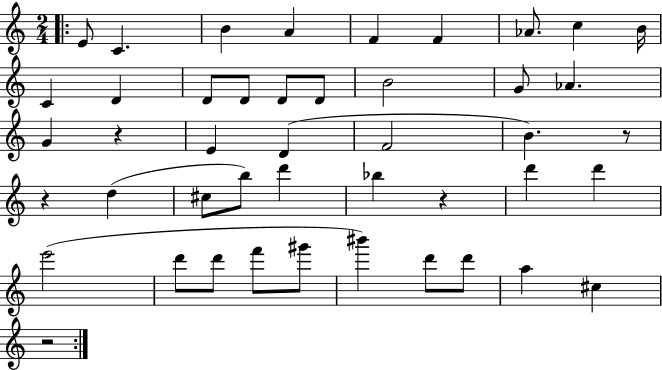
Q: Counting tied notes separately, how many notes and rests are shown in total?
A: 45